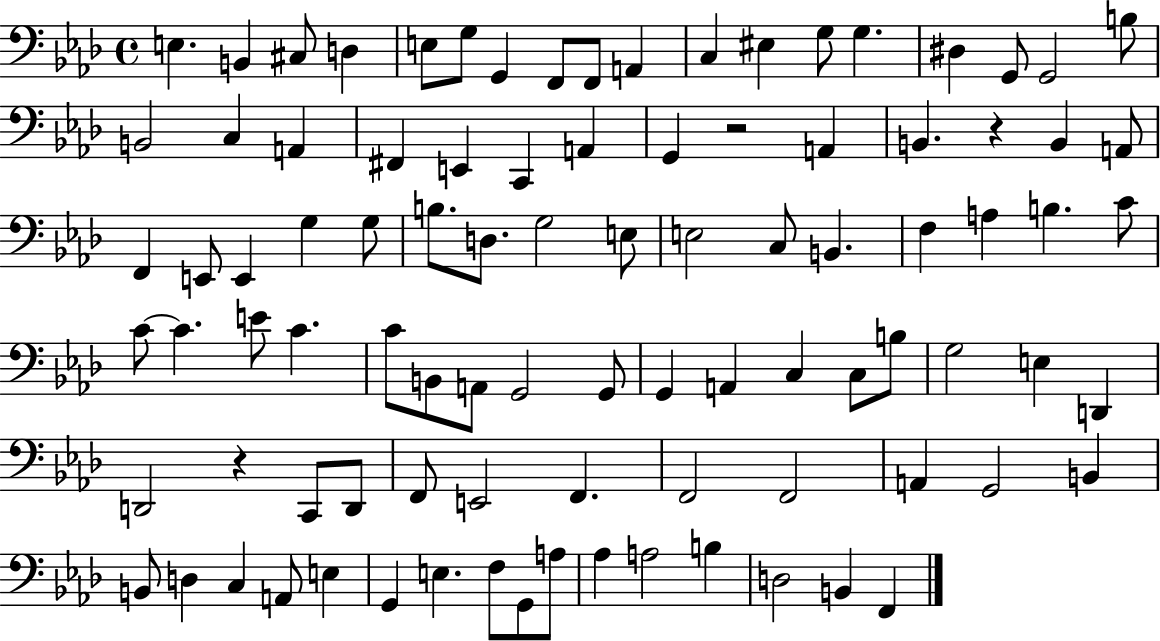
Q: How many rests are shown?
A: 3